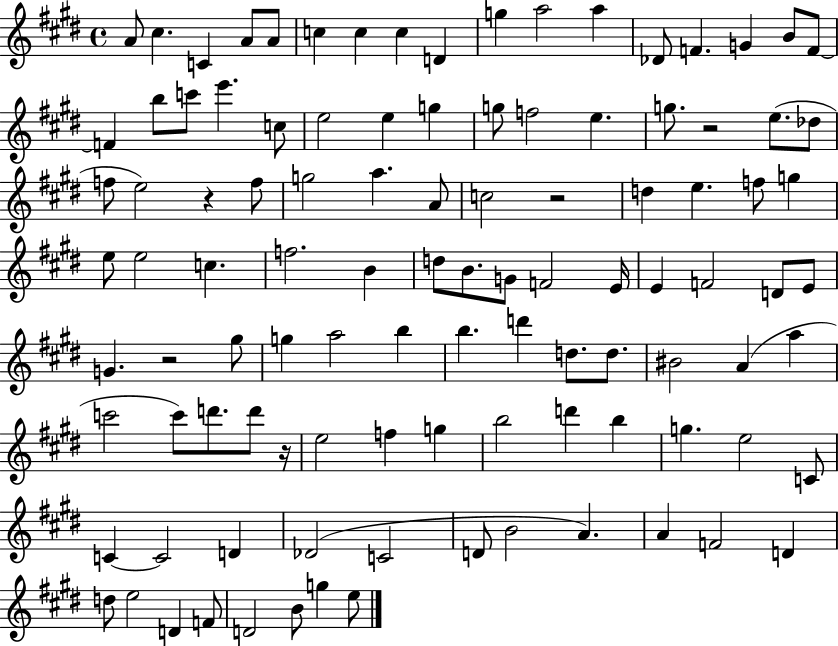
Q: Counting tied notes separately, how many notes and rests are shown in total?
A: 105